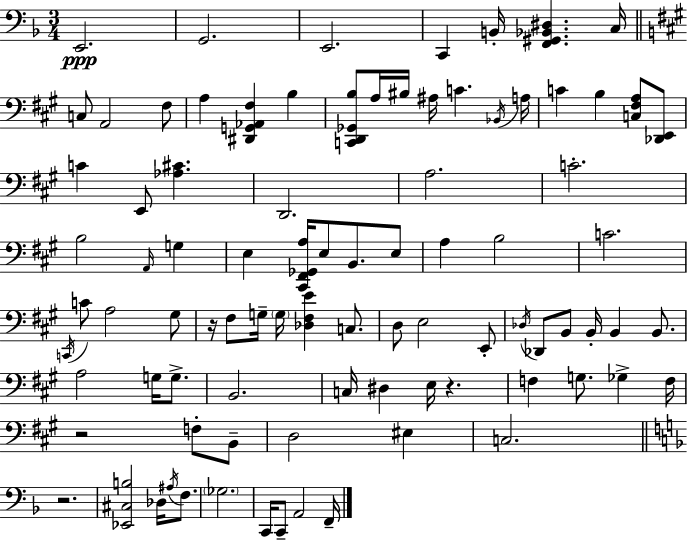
{
  \clef bass
  \numericTimeSignature
  \time 3/4
  \key f \major
  e,2.\ppp | g,2. | e,2. | c,4 b,16-. <f, gis, bes, dis>4. c16 | \break \bar "||" \break \key a \major c8 a,2 fis8 | a4 <dis, g, aes, fis>4 b4 | <c, d, ges, b>8 a16 bis16 ais16 c'4. \acciaccatura { bes,16 } a16 | c'4 b4 <c fis a>8 <des, e,>8 | \break c'4 e,8 <aes cis'>4. | d,2. | a2. | c'2.-. | \break b2 \grace { a,16 } g4 | e4 <cis, fis, ges, a>16 e8 b,8. e8 | a4 b2 | c'2. | \break \acciaccatura { c,16 } c'8 a2 gis8 | r16 fis8 g16-- \parenthesize g16 <des fis e'>4 c8. | d8 e2 e,8-. | \acciaccatura { des16 } des,8 b,8 b,16-. b,4 b,8. | \break a2 g16 g8.-> | b,2. | c16 dis4 e16 r4. | f4 g8. ges4-> f16 | \break r2 f8-. b,8-- | d2 eis4 | c2. | \bar "||" \break \key f \major r2. | <ees, cis b>2 des16 \acciaccatura { ais16 } f8. | \parenthesize ges2. | c,16 c,8-- a,2 f,16-- | \break \bar "|."
}